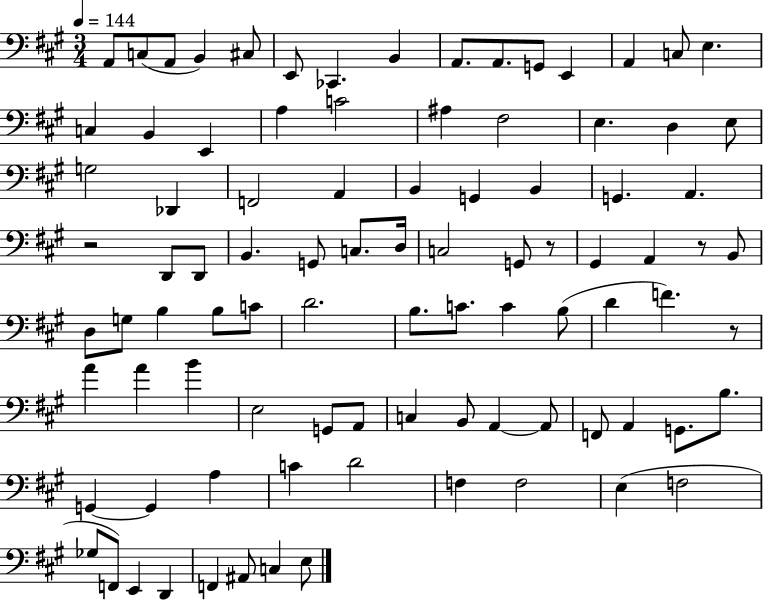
X:1
T:
M:3/4
L:1/8
Q:1/4=144
K:A clef=bass
A,, (=C, A,, B,,2) ^C, | E,, _C,,3 B,,2 | A,,3/2 A,,3/2 =G,, E,,2 | A,,2 =C, E,3 |
=C,2 B,,2 E,,2 | A,2 =C4 | ^A,2 F,4 | E,3 D,2 E, |
=G,4 _D,,2 | =F,,4 A,,2 | B,,2 =G,,2 B,,2 | =G,,3 A,,3 |
z4 D,, D,, | B,,3 =G,, =C,3/2 D,/2 | =C,4 =G,, z | G,,2 A,,2 z B,, |
D, =G, B,2 B, =C | D6 | B,3/2 =C3/2 =C2 (B, | D2 =F3) z |
A2 A2 B2 | E,4 =G,, A,, | =C,2 B,, A,,2- A,, | =F,, A,,2 =G,,3/2 B,3/2 |
=G,,2- =G,,2 A,2 | =C2 D4 | =F,2 =F,4 | (E,2 =F,4 |
_G, =F,,) E,,2 D,,2 | =F,,2 ^A,, =C,2 E, |]